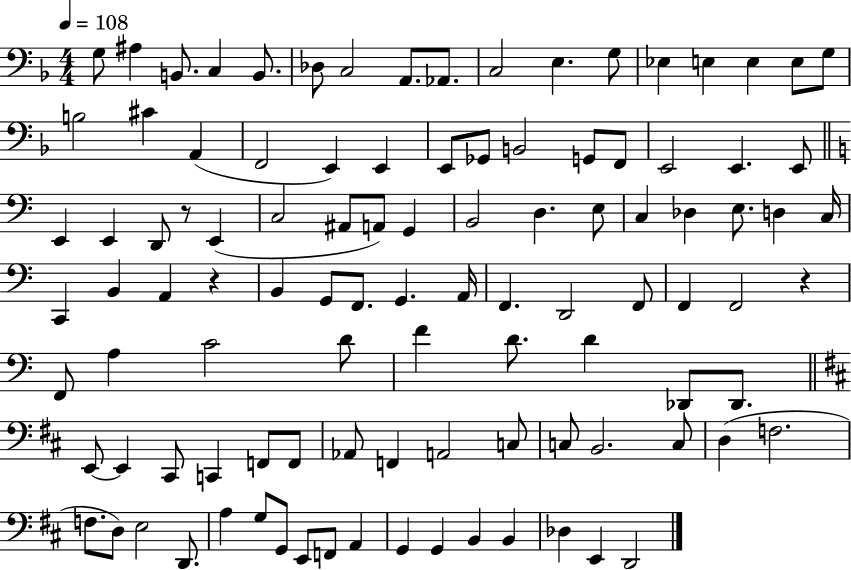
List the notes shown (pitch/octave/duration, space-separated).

G3/e A#3/q B2/e. C3/q B2/e. Db3/e C3/h A2/e. Ab2/e. C3/h E3/q. G3/e Eb3/q E3/q E3/q E3/e G3/e B3/h C#4/q A2/q F2/h E2/q E2/q E2/e Gb2/e B2/h G2/e F2/e E2/h E2/q. E2/e E2/q E2/q D2/e R/e E2/q C3/h A#2/e A2/e G2/q B2/h D3/q. E3/e C3/q Db3/q E3/e. D3/q C3/s C2/q B2/q A2/q R/q B2/q G2/e F2/e. G2/q. A2/s F2/q. D2/h F2/e F2/q F2/h R/q F2/e A3/q C4/h D4/e F4/q D4/e. D4/q Db2/e Db2/e. E2/e E2/q C#2/e C2/q F2/e F2/e Ab2/e F2/q A2/h C3/e C3/e B2/h. C3/e D3/q F3/h. F3/e. D3/e E3/h D2/e. A3/q G3/e G2/e E2/e F2/e A2/q G2/q G2/q B2/q B2/q Db3/q E2/q D2/h